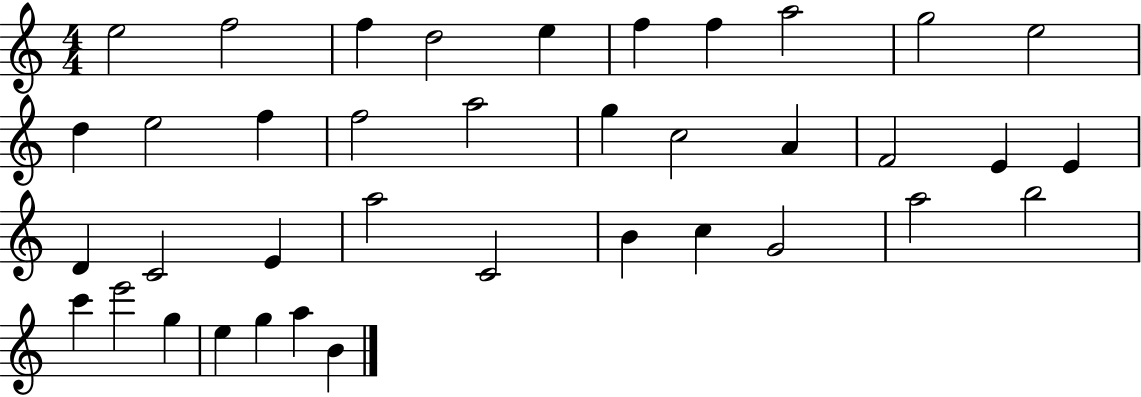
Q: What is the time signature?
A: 4/4